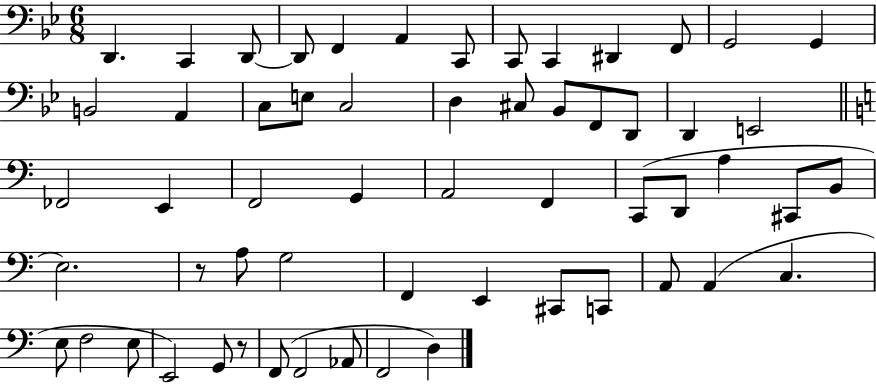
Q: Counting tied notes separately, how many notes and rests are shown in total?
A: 58